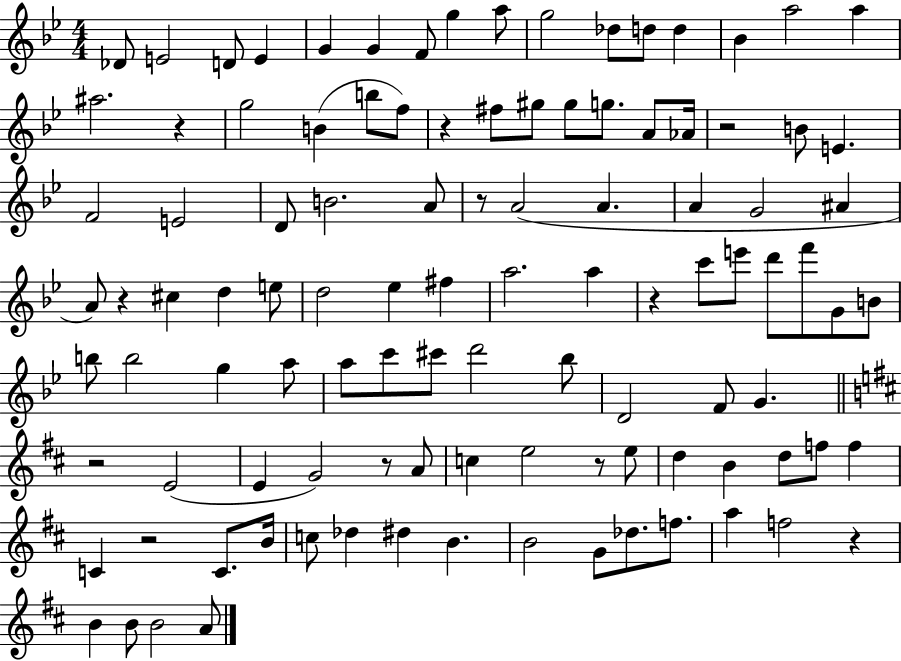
Db4/e E4/h D4/e E4/q G4/q G4/q F4/e G5/q A5/e G5/h Db5/e D5/e D5/q Bb4/q A5/h A5/q A#5/h. R/q G5/h B4/q B5/e F5/e R/q F#5/e G#5/e G#5/e G5/e. A4/e Ab4/s R/h B4/e E4/q. F4/h E4/h D4/e B4/h. A4/e R/e A4/h A4/q. A4/q G4/h A#4/q A4/e R/q C#5/q D5/q E5/e D5/h Eb5/q F#5/q A5/h. A5/q R/q C6/e E6/e D6/e F6/e G4/e B4/e B5/e B5/h G5/q A5/e A5/e C6/e C#6/e D6/h Bb5/e D4/h F4/e G4/q. R/h E4/h E4/q G4/h R/e A4/e C5/q E5/h R/e E5/e D5/q B4/q D5/e F5/e F5/q C4/q R/h C4/e. B4/s C5/e Db5/q D#5/q B4/q. B4/h G4/e Db5/e. F5/e. A5/q F5/h R/q B4/q B4/e B4/h A4/e